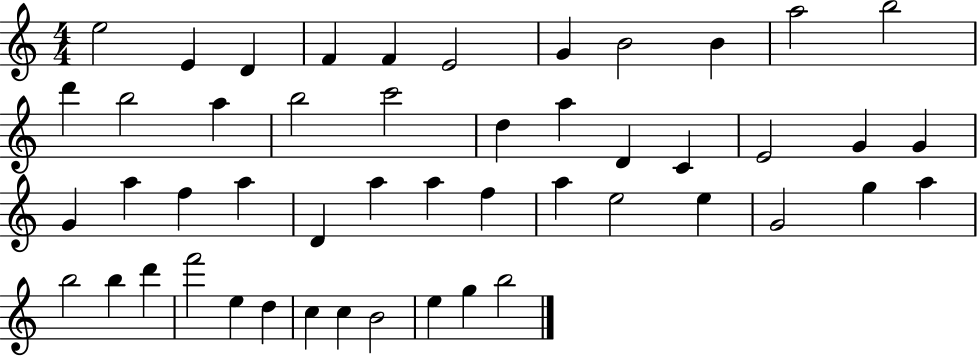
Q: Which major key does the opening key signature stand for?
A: C major